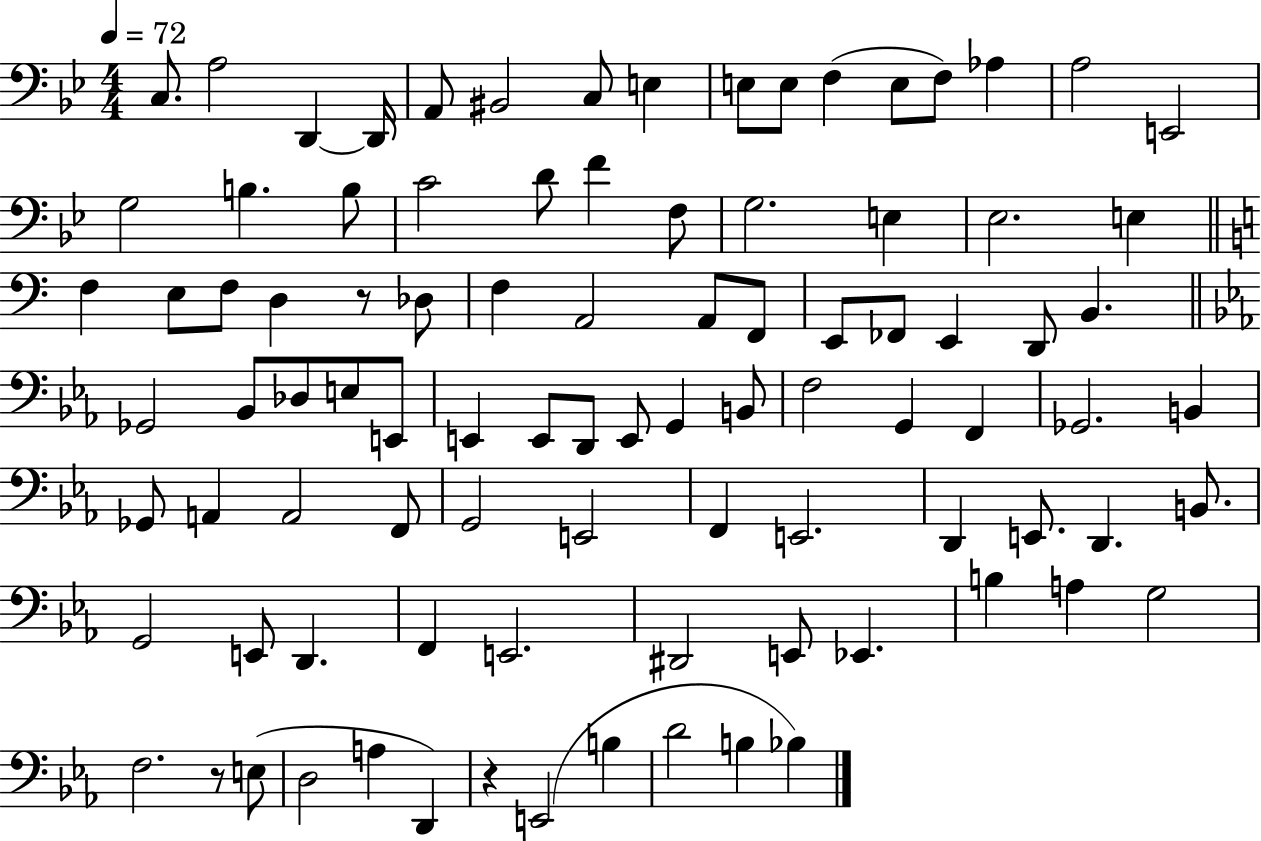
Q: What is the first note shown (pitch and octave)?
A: C3